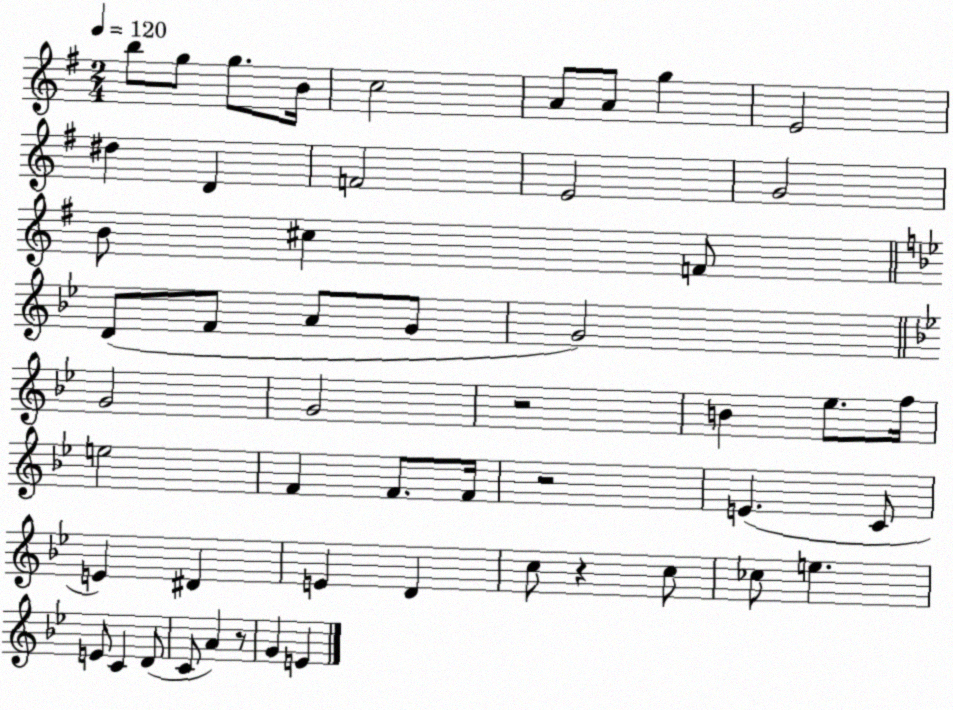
X:1
T:
M:2/4
L:1/8
Q:1/4=120
K:G
b g g3/2 B/2 | c4 | A A g2 | E4 |
^d2 =D2 | =F4 | E4 | G4 |
B ^c2 =F ||
K:Gm
(D F A G | G4) ||
K:Bb
G4 | G4 | z4 | =B2 e3/2 f/2 |
=e4 | F2 F3/2 F/2 | z4 | (=E3 C |
=E2) ^D2 | =E2 D2 | c z2 c | _c =e3 |
=E C2 (D | C A2) z | G2 =E2 |]